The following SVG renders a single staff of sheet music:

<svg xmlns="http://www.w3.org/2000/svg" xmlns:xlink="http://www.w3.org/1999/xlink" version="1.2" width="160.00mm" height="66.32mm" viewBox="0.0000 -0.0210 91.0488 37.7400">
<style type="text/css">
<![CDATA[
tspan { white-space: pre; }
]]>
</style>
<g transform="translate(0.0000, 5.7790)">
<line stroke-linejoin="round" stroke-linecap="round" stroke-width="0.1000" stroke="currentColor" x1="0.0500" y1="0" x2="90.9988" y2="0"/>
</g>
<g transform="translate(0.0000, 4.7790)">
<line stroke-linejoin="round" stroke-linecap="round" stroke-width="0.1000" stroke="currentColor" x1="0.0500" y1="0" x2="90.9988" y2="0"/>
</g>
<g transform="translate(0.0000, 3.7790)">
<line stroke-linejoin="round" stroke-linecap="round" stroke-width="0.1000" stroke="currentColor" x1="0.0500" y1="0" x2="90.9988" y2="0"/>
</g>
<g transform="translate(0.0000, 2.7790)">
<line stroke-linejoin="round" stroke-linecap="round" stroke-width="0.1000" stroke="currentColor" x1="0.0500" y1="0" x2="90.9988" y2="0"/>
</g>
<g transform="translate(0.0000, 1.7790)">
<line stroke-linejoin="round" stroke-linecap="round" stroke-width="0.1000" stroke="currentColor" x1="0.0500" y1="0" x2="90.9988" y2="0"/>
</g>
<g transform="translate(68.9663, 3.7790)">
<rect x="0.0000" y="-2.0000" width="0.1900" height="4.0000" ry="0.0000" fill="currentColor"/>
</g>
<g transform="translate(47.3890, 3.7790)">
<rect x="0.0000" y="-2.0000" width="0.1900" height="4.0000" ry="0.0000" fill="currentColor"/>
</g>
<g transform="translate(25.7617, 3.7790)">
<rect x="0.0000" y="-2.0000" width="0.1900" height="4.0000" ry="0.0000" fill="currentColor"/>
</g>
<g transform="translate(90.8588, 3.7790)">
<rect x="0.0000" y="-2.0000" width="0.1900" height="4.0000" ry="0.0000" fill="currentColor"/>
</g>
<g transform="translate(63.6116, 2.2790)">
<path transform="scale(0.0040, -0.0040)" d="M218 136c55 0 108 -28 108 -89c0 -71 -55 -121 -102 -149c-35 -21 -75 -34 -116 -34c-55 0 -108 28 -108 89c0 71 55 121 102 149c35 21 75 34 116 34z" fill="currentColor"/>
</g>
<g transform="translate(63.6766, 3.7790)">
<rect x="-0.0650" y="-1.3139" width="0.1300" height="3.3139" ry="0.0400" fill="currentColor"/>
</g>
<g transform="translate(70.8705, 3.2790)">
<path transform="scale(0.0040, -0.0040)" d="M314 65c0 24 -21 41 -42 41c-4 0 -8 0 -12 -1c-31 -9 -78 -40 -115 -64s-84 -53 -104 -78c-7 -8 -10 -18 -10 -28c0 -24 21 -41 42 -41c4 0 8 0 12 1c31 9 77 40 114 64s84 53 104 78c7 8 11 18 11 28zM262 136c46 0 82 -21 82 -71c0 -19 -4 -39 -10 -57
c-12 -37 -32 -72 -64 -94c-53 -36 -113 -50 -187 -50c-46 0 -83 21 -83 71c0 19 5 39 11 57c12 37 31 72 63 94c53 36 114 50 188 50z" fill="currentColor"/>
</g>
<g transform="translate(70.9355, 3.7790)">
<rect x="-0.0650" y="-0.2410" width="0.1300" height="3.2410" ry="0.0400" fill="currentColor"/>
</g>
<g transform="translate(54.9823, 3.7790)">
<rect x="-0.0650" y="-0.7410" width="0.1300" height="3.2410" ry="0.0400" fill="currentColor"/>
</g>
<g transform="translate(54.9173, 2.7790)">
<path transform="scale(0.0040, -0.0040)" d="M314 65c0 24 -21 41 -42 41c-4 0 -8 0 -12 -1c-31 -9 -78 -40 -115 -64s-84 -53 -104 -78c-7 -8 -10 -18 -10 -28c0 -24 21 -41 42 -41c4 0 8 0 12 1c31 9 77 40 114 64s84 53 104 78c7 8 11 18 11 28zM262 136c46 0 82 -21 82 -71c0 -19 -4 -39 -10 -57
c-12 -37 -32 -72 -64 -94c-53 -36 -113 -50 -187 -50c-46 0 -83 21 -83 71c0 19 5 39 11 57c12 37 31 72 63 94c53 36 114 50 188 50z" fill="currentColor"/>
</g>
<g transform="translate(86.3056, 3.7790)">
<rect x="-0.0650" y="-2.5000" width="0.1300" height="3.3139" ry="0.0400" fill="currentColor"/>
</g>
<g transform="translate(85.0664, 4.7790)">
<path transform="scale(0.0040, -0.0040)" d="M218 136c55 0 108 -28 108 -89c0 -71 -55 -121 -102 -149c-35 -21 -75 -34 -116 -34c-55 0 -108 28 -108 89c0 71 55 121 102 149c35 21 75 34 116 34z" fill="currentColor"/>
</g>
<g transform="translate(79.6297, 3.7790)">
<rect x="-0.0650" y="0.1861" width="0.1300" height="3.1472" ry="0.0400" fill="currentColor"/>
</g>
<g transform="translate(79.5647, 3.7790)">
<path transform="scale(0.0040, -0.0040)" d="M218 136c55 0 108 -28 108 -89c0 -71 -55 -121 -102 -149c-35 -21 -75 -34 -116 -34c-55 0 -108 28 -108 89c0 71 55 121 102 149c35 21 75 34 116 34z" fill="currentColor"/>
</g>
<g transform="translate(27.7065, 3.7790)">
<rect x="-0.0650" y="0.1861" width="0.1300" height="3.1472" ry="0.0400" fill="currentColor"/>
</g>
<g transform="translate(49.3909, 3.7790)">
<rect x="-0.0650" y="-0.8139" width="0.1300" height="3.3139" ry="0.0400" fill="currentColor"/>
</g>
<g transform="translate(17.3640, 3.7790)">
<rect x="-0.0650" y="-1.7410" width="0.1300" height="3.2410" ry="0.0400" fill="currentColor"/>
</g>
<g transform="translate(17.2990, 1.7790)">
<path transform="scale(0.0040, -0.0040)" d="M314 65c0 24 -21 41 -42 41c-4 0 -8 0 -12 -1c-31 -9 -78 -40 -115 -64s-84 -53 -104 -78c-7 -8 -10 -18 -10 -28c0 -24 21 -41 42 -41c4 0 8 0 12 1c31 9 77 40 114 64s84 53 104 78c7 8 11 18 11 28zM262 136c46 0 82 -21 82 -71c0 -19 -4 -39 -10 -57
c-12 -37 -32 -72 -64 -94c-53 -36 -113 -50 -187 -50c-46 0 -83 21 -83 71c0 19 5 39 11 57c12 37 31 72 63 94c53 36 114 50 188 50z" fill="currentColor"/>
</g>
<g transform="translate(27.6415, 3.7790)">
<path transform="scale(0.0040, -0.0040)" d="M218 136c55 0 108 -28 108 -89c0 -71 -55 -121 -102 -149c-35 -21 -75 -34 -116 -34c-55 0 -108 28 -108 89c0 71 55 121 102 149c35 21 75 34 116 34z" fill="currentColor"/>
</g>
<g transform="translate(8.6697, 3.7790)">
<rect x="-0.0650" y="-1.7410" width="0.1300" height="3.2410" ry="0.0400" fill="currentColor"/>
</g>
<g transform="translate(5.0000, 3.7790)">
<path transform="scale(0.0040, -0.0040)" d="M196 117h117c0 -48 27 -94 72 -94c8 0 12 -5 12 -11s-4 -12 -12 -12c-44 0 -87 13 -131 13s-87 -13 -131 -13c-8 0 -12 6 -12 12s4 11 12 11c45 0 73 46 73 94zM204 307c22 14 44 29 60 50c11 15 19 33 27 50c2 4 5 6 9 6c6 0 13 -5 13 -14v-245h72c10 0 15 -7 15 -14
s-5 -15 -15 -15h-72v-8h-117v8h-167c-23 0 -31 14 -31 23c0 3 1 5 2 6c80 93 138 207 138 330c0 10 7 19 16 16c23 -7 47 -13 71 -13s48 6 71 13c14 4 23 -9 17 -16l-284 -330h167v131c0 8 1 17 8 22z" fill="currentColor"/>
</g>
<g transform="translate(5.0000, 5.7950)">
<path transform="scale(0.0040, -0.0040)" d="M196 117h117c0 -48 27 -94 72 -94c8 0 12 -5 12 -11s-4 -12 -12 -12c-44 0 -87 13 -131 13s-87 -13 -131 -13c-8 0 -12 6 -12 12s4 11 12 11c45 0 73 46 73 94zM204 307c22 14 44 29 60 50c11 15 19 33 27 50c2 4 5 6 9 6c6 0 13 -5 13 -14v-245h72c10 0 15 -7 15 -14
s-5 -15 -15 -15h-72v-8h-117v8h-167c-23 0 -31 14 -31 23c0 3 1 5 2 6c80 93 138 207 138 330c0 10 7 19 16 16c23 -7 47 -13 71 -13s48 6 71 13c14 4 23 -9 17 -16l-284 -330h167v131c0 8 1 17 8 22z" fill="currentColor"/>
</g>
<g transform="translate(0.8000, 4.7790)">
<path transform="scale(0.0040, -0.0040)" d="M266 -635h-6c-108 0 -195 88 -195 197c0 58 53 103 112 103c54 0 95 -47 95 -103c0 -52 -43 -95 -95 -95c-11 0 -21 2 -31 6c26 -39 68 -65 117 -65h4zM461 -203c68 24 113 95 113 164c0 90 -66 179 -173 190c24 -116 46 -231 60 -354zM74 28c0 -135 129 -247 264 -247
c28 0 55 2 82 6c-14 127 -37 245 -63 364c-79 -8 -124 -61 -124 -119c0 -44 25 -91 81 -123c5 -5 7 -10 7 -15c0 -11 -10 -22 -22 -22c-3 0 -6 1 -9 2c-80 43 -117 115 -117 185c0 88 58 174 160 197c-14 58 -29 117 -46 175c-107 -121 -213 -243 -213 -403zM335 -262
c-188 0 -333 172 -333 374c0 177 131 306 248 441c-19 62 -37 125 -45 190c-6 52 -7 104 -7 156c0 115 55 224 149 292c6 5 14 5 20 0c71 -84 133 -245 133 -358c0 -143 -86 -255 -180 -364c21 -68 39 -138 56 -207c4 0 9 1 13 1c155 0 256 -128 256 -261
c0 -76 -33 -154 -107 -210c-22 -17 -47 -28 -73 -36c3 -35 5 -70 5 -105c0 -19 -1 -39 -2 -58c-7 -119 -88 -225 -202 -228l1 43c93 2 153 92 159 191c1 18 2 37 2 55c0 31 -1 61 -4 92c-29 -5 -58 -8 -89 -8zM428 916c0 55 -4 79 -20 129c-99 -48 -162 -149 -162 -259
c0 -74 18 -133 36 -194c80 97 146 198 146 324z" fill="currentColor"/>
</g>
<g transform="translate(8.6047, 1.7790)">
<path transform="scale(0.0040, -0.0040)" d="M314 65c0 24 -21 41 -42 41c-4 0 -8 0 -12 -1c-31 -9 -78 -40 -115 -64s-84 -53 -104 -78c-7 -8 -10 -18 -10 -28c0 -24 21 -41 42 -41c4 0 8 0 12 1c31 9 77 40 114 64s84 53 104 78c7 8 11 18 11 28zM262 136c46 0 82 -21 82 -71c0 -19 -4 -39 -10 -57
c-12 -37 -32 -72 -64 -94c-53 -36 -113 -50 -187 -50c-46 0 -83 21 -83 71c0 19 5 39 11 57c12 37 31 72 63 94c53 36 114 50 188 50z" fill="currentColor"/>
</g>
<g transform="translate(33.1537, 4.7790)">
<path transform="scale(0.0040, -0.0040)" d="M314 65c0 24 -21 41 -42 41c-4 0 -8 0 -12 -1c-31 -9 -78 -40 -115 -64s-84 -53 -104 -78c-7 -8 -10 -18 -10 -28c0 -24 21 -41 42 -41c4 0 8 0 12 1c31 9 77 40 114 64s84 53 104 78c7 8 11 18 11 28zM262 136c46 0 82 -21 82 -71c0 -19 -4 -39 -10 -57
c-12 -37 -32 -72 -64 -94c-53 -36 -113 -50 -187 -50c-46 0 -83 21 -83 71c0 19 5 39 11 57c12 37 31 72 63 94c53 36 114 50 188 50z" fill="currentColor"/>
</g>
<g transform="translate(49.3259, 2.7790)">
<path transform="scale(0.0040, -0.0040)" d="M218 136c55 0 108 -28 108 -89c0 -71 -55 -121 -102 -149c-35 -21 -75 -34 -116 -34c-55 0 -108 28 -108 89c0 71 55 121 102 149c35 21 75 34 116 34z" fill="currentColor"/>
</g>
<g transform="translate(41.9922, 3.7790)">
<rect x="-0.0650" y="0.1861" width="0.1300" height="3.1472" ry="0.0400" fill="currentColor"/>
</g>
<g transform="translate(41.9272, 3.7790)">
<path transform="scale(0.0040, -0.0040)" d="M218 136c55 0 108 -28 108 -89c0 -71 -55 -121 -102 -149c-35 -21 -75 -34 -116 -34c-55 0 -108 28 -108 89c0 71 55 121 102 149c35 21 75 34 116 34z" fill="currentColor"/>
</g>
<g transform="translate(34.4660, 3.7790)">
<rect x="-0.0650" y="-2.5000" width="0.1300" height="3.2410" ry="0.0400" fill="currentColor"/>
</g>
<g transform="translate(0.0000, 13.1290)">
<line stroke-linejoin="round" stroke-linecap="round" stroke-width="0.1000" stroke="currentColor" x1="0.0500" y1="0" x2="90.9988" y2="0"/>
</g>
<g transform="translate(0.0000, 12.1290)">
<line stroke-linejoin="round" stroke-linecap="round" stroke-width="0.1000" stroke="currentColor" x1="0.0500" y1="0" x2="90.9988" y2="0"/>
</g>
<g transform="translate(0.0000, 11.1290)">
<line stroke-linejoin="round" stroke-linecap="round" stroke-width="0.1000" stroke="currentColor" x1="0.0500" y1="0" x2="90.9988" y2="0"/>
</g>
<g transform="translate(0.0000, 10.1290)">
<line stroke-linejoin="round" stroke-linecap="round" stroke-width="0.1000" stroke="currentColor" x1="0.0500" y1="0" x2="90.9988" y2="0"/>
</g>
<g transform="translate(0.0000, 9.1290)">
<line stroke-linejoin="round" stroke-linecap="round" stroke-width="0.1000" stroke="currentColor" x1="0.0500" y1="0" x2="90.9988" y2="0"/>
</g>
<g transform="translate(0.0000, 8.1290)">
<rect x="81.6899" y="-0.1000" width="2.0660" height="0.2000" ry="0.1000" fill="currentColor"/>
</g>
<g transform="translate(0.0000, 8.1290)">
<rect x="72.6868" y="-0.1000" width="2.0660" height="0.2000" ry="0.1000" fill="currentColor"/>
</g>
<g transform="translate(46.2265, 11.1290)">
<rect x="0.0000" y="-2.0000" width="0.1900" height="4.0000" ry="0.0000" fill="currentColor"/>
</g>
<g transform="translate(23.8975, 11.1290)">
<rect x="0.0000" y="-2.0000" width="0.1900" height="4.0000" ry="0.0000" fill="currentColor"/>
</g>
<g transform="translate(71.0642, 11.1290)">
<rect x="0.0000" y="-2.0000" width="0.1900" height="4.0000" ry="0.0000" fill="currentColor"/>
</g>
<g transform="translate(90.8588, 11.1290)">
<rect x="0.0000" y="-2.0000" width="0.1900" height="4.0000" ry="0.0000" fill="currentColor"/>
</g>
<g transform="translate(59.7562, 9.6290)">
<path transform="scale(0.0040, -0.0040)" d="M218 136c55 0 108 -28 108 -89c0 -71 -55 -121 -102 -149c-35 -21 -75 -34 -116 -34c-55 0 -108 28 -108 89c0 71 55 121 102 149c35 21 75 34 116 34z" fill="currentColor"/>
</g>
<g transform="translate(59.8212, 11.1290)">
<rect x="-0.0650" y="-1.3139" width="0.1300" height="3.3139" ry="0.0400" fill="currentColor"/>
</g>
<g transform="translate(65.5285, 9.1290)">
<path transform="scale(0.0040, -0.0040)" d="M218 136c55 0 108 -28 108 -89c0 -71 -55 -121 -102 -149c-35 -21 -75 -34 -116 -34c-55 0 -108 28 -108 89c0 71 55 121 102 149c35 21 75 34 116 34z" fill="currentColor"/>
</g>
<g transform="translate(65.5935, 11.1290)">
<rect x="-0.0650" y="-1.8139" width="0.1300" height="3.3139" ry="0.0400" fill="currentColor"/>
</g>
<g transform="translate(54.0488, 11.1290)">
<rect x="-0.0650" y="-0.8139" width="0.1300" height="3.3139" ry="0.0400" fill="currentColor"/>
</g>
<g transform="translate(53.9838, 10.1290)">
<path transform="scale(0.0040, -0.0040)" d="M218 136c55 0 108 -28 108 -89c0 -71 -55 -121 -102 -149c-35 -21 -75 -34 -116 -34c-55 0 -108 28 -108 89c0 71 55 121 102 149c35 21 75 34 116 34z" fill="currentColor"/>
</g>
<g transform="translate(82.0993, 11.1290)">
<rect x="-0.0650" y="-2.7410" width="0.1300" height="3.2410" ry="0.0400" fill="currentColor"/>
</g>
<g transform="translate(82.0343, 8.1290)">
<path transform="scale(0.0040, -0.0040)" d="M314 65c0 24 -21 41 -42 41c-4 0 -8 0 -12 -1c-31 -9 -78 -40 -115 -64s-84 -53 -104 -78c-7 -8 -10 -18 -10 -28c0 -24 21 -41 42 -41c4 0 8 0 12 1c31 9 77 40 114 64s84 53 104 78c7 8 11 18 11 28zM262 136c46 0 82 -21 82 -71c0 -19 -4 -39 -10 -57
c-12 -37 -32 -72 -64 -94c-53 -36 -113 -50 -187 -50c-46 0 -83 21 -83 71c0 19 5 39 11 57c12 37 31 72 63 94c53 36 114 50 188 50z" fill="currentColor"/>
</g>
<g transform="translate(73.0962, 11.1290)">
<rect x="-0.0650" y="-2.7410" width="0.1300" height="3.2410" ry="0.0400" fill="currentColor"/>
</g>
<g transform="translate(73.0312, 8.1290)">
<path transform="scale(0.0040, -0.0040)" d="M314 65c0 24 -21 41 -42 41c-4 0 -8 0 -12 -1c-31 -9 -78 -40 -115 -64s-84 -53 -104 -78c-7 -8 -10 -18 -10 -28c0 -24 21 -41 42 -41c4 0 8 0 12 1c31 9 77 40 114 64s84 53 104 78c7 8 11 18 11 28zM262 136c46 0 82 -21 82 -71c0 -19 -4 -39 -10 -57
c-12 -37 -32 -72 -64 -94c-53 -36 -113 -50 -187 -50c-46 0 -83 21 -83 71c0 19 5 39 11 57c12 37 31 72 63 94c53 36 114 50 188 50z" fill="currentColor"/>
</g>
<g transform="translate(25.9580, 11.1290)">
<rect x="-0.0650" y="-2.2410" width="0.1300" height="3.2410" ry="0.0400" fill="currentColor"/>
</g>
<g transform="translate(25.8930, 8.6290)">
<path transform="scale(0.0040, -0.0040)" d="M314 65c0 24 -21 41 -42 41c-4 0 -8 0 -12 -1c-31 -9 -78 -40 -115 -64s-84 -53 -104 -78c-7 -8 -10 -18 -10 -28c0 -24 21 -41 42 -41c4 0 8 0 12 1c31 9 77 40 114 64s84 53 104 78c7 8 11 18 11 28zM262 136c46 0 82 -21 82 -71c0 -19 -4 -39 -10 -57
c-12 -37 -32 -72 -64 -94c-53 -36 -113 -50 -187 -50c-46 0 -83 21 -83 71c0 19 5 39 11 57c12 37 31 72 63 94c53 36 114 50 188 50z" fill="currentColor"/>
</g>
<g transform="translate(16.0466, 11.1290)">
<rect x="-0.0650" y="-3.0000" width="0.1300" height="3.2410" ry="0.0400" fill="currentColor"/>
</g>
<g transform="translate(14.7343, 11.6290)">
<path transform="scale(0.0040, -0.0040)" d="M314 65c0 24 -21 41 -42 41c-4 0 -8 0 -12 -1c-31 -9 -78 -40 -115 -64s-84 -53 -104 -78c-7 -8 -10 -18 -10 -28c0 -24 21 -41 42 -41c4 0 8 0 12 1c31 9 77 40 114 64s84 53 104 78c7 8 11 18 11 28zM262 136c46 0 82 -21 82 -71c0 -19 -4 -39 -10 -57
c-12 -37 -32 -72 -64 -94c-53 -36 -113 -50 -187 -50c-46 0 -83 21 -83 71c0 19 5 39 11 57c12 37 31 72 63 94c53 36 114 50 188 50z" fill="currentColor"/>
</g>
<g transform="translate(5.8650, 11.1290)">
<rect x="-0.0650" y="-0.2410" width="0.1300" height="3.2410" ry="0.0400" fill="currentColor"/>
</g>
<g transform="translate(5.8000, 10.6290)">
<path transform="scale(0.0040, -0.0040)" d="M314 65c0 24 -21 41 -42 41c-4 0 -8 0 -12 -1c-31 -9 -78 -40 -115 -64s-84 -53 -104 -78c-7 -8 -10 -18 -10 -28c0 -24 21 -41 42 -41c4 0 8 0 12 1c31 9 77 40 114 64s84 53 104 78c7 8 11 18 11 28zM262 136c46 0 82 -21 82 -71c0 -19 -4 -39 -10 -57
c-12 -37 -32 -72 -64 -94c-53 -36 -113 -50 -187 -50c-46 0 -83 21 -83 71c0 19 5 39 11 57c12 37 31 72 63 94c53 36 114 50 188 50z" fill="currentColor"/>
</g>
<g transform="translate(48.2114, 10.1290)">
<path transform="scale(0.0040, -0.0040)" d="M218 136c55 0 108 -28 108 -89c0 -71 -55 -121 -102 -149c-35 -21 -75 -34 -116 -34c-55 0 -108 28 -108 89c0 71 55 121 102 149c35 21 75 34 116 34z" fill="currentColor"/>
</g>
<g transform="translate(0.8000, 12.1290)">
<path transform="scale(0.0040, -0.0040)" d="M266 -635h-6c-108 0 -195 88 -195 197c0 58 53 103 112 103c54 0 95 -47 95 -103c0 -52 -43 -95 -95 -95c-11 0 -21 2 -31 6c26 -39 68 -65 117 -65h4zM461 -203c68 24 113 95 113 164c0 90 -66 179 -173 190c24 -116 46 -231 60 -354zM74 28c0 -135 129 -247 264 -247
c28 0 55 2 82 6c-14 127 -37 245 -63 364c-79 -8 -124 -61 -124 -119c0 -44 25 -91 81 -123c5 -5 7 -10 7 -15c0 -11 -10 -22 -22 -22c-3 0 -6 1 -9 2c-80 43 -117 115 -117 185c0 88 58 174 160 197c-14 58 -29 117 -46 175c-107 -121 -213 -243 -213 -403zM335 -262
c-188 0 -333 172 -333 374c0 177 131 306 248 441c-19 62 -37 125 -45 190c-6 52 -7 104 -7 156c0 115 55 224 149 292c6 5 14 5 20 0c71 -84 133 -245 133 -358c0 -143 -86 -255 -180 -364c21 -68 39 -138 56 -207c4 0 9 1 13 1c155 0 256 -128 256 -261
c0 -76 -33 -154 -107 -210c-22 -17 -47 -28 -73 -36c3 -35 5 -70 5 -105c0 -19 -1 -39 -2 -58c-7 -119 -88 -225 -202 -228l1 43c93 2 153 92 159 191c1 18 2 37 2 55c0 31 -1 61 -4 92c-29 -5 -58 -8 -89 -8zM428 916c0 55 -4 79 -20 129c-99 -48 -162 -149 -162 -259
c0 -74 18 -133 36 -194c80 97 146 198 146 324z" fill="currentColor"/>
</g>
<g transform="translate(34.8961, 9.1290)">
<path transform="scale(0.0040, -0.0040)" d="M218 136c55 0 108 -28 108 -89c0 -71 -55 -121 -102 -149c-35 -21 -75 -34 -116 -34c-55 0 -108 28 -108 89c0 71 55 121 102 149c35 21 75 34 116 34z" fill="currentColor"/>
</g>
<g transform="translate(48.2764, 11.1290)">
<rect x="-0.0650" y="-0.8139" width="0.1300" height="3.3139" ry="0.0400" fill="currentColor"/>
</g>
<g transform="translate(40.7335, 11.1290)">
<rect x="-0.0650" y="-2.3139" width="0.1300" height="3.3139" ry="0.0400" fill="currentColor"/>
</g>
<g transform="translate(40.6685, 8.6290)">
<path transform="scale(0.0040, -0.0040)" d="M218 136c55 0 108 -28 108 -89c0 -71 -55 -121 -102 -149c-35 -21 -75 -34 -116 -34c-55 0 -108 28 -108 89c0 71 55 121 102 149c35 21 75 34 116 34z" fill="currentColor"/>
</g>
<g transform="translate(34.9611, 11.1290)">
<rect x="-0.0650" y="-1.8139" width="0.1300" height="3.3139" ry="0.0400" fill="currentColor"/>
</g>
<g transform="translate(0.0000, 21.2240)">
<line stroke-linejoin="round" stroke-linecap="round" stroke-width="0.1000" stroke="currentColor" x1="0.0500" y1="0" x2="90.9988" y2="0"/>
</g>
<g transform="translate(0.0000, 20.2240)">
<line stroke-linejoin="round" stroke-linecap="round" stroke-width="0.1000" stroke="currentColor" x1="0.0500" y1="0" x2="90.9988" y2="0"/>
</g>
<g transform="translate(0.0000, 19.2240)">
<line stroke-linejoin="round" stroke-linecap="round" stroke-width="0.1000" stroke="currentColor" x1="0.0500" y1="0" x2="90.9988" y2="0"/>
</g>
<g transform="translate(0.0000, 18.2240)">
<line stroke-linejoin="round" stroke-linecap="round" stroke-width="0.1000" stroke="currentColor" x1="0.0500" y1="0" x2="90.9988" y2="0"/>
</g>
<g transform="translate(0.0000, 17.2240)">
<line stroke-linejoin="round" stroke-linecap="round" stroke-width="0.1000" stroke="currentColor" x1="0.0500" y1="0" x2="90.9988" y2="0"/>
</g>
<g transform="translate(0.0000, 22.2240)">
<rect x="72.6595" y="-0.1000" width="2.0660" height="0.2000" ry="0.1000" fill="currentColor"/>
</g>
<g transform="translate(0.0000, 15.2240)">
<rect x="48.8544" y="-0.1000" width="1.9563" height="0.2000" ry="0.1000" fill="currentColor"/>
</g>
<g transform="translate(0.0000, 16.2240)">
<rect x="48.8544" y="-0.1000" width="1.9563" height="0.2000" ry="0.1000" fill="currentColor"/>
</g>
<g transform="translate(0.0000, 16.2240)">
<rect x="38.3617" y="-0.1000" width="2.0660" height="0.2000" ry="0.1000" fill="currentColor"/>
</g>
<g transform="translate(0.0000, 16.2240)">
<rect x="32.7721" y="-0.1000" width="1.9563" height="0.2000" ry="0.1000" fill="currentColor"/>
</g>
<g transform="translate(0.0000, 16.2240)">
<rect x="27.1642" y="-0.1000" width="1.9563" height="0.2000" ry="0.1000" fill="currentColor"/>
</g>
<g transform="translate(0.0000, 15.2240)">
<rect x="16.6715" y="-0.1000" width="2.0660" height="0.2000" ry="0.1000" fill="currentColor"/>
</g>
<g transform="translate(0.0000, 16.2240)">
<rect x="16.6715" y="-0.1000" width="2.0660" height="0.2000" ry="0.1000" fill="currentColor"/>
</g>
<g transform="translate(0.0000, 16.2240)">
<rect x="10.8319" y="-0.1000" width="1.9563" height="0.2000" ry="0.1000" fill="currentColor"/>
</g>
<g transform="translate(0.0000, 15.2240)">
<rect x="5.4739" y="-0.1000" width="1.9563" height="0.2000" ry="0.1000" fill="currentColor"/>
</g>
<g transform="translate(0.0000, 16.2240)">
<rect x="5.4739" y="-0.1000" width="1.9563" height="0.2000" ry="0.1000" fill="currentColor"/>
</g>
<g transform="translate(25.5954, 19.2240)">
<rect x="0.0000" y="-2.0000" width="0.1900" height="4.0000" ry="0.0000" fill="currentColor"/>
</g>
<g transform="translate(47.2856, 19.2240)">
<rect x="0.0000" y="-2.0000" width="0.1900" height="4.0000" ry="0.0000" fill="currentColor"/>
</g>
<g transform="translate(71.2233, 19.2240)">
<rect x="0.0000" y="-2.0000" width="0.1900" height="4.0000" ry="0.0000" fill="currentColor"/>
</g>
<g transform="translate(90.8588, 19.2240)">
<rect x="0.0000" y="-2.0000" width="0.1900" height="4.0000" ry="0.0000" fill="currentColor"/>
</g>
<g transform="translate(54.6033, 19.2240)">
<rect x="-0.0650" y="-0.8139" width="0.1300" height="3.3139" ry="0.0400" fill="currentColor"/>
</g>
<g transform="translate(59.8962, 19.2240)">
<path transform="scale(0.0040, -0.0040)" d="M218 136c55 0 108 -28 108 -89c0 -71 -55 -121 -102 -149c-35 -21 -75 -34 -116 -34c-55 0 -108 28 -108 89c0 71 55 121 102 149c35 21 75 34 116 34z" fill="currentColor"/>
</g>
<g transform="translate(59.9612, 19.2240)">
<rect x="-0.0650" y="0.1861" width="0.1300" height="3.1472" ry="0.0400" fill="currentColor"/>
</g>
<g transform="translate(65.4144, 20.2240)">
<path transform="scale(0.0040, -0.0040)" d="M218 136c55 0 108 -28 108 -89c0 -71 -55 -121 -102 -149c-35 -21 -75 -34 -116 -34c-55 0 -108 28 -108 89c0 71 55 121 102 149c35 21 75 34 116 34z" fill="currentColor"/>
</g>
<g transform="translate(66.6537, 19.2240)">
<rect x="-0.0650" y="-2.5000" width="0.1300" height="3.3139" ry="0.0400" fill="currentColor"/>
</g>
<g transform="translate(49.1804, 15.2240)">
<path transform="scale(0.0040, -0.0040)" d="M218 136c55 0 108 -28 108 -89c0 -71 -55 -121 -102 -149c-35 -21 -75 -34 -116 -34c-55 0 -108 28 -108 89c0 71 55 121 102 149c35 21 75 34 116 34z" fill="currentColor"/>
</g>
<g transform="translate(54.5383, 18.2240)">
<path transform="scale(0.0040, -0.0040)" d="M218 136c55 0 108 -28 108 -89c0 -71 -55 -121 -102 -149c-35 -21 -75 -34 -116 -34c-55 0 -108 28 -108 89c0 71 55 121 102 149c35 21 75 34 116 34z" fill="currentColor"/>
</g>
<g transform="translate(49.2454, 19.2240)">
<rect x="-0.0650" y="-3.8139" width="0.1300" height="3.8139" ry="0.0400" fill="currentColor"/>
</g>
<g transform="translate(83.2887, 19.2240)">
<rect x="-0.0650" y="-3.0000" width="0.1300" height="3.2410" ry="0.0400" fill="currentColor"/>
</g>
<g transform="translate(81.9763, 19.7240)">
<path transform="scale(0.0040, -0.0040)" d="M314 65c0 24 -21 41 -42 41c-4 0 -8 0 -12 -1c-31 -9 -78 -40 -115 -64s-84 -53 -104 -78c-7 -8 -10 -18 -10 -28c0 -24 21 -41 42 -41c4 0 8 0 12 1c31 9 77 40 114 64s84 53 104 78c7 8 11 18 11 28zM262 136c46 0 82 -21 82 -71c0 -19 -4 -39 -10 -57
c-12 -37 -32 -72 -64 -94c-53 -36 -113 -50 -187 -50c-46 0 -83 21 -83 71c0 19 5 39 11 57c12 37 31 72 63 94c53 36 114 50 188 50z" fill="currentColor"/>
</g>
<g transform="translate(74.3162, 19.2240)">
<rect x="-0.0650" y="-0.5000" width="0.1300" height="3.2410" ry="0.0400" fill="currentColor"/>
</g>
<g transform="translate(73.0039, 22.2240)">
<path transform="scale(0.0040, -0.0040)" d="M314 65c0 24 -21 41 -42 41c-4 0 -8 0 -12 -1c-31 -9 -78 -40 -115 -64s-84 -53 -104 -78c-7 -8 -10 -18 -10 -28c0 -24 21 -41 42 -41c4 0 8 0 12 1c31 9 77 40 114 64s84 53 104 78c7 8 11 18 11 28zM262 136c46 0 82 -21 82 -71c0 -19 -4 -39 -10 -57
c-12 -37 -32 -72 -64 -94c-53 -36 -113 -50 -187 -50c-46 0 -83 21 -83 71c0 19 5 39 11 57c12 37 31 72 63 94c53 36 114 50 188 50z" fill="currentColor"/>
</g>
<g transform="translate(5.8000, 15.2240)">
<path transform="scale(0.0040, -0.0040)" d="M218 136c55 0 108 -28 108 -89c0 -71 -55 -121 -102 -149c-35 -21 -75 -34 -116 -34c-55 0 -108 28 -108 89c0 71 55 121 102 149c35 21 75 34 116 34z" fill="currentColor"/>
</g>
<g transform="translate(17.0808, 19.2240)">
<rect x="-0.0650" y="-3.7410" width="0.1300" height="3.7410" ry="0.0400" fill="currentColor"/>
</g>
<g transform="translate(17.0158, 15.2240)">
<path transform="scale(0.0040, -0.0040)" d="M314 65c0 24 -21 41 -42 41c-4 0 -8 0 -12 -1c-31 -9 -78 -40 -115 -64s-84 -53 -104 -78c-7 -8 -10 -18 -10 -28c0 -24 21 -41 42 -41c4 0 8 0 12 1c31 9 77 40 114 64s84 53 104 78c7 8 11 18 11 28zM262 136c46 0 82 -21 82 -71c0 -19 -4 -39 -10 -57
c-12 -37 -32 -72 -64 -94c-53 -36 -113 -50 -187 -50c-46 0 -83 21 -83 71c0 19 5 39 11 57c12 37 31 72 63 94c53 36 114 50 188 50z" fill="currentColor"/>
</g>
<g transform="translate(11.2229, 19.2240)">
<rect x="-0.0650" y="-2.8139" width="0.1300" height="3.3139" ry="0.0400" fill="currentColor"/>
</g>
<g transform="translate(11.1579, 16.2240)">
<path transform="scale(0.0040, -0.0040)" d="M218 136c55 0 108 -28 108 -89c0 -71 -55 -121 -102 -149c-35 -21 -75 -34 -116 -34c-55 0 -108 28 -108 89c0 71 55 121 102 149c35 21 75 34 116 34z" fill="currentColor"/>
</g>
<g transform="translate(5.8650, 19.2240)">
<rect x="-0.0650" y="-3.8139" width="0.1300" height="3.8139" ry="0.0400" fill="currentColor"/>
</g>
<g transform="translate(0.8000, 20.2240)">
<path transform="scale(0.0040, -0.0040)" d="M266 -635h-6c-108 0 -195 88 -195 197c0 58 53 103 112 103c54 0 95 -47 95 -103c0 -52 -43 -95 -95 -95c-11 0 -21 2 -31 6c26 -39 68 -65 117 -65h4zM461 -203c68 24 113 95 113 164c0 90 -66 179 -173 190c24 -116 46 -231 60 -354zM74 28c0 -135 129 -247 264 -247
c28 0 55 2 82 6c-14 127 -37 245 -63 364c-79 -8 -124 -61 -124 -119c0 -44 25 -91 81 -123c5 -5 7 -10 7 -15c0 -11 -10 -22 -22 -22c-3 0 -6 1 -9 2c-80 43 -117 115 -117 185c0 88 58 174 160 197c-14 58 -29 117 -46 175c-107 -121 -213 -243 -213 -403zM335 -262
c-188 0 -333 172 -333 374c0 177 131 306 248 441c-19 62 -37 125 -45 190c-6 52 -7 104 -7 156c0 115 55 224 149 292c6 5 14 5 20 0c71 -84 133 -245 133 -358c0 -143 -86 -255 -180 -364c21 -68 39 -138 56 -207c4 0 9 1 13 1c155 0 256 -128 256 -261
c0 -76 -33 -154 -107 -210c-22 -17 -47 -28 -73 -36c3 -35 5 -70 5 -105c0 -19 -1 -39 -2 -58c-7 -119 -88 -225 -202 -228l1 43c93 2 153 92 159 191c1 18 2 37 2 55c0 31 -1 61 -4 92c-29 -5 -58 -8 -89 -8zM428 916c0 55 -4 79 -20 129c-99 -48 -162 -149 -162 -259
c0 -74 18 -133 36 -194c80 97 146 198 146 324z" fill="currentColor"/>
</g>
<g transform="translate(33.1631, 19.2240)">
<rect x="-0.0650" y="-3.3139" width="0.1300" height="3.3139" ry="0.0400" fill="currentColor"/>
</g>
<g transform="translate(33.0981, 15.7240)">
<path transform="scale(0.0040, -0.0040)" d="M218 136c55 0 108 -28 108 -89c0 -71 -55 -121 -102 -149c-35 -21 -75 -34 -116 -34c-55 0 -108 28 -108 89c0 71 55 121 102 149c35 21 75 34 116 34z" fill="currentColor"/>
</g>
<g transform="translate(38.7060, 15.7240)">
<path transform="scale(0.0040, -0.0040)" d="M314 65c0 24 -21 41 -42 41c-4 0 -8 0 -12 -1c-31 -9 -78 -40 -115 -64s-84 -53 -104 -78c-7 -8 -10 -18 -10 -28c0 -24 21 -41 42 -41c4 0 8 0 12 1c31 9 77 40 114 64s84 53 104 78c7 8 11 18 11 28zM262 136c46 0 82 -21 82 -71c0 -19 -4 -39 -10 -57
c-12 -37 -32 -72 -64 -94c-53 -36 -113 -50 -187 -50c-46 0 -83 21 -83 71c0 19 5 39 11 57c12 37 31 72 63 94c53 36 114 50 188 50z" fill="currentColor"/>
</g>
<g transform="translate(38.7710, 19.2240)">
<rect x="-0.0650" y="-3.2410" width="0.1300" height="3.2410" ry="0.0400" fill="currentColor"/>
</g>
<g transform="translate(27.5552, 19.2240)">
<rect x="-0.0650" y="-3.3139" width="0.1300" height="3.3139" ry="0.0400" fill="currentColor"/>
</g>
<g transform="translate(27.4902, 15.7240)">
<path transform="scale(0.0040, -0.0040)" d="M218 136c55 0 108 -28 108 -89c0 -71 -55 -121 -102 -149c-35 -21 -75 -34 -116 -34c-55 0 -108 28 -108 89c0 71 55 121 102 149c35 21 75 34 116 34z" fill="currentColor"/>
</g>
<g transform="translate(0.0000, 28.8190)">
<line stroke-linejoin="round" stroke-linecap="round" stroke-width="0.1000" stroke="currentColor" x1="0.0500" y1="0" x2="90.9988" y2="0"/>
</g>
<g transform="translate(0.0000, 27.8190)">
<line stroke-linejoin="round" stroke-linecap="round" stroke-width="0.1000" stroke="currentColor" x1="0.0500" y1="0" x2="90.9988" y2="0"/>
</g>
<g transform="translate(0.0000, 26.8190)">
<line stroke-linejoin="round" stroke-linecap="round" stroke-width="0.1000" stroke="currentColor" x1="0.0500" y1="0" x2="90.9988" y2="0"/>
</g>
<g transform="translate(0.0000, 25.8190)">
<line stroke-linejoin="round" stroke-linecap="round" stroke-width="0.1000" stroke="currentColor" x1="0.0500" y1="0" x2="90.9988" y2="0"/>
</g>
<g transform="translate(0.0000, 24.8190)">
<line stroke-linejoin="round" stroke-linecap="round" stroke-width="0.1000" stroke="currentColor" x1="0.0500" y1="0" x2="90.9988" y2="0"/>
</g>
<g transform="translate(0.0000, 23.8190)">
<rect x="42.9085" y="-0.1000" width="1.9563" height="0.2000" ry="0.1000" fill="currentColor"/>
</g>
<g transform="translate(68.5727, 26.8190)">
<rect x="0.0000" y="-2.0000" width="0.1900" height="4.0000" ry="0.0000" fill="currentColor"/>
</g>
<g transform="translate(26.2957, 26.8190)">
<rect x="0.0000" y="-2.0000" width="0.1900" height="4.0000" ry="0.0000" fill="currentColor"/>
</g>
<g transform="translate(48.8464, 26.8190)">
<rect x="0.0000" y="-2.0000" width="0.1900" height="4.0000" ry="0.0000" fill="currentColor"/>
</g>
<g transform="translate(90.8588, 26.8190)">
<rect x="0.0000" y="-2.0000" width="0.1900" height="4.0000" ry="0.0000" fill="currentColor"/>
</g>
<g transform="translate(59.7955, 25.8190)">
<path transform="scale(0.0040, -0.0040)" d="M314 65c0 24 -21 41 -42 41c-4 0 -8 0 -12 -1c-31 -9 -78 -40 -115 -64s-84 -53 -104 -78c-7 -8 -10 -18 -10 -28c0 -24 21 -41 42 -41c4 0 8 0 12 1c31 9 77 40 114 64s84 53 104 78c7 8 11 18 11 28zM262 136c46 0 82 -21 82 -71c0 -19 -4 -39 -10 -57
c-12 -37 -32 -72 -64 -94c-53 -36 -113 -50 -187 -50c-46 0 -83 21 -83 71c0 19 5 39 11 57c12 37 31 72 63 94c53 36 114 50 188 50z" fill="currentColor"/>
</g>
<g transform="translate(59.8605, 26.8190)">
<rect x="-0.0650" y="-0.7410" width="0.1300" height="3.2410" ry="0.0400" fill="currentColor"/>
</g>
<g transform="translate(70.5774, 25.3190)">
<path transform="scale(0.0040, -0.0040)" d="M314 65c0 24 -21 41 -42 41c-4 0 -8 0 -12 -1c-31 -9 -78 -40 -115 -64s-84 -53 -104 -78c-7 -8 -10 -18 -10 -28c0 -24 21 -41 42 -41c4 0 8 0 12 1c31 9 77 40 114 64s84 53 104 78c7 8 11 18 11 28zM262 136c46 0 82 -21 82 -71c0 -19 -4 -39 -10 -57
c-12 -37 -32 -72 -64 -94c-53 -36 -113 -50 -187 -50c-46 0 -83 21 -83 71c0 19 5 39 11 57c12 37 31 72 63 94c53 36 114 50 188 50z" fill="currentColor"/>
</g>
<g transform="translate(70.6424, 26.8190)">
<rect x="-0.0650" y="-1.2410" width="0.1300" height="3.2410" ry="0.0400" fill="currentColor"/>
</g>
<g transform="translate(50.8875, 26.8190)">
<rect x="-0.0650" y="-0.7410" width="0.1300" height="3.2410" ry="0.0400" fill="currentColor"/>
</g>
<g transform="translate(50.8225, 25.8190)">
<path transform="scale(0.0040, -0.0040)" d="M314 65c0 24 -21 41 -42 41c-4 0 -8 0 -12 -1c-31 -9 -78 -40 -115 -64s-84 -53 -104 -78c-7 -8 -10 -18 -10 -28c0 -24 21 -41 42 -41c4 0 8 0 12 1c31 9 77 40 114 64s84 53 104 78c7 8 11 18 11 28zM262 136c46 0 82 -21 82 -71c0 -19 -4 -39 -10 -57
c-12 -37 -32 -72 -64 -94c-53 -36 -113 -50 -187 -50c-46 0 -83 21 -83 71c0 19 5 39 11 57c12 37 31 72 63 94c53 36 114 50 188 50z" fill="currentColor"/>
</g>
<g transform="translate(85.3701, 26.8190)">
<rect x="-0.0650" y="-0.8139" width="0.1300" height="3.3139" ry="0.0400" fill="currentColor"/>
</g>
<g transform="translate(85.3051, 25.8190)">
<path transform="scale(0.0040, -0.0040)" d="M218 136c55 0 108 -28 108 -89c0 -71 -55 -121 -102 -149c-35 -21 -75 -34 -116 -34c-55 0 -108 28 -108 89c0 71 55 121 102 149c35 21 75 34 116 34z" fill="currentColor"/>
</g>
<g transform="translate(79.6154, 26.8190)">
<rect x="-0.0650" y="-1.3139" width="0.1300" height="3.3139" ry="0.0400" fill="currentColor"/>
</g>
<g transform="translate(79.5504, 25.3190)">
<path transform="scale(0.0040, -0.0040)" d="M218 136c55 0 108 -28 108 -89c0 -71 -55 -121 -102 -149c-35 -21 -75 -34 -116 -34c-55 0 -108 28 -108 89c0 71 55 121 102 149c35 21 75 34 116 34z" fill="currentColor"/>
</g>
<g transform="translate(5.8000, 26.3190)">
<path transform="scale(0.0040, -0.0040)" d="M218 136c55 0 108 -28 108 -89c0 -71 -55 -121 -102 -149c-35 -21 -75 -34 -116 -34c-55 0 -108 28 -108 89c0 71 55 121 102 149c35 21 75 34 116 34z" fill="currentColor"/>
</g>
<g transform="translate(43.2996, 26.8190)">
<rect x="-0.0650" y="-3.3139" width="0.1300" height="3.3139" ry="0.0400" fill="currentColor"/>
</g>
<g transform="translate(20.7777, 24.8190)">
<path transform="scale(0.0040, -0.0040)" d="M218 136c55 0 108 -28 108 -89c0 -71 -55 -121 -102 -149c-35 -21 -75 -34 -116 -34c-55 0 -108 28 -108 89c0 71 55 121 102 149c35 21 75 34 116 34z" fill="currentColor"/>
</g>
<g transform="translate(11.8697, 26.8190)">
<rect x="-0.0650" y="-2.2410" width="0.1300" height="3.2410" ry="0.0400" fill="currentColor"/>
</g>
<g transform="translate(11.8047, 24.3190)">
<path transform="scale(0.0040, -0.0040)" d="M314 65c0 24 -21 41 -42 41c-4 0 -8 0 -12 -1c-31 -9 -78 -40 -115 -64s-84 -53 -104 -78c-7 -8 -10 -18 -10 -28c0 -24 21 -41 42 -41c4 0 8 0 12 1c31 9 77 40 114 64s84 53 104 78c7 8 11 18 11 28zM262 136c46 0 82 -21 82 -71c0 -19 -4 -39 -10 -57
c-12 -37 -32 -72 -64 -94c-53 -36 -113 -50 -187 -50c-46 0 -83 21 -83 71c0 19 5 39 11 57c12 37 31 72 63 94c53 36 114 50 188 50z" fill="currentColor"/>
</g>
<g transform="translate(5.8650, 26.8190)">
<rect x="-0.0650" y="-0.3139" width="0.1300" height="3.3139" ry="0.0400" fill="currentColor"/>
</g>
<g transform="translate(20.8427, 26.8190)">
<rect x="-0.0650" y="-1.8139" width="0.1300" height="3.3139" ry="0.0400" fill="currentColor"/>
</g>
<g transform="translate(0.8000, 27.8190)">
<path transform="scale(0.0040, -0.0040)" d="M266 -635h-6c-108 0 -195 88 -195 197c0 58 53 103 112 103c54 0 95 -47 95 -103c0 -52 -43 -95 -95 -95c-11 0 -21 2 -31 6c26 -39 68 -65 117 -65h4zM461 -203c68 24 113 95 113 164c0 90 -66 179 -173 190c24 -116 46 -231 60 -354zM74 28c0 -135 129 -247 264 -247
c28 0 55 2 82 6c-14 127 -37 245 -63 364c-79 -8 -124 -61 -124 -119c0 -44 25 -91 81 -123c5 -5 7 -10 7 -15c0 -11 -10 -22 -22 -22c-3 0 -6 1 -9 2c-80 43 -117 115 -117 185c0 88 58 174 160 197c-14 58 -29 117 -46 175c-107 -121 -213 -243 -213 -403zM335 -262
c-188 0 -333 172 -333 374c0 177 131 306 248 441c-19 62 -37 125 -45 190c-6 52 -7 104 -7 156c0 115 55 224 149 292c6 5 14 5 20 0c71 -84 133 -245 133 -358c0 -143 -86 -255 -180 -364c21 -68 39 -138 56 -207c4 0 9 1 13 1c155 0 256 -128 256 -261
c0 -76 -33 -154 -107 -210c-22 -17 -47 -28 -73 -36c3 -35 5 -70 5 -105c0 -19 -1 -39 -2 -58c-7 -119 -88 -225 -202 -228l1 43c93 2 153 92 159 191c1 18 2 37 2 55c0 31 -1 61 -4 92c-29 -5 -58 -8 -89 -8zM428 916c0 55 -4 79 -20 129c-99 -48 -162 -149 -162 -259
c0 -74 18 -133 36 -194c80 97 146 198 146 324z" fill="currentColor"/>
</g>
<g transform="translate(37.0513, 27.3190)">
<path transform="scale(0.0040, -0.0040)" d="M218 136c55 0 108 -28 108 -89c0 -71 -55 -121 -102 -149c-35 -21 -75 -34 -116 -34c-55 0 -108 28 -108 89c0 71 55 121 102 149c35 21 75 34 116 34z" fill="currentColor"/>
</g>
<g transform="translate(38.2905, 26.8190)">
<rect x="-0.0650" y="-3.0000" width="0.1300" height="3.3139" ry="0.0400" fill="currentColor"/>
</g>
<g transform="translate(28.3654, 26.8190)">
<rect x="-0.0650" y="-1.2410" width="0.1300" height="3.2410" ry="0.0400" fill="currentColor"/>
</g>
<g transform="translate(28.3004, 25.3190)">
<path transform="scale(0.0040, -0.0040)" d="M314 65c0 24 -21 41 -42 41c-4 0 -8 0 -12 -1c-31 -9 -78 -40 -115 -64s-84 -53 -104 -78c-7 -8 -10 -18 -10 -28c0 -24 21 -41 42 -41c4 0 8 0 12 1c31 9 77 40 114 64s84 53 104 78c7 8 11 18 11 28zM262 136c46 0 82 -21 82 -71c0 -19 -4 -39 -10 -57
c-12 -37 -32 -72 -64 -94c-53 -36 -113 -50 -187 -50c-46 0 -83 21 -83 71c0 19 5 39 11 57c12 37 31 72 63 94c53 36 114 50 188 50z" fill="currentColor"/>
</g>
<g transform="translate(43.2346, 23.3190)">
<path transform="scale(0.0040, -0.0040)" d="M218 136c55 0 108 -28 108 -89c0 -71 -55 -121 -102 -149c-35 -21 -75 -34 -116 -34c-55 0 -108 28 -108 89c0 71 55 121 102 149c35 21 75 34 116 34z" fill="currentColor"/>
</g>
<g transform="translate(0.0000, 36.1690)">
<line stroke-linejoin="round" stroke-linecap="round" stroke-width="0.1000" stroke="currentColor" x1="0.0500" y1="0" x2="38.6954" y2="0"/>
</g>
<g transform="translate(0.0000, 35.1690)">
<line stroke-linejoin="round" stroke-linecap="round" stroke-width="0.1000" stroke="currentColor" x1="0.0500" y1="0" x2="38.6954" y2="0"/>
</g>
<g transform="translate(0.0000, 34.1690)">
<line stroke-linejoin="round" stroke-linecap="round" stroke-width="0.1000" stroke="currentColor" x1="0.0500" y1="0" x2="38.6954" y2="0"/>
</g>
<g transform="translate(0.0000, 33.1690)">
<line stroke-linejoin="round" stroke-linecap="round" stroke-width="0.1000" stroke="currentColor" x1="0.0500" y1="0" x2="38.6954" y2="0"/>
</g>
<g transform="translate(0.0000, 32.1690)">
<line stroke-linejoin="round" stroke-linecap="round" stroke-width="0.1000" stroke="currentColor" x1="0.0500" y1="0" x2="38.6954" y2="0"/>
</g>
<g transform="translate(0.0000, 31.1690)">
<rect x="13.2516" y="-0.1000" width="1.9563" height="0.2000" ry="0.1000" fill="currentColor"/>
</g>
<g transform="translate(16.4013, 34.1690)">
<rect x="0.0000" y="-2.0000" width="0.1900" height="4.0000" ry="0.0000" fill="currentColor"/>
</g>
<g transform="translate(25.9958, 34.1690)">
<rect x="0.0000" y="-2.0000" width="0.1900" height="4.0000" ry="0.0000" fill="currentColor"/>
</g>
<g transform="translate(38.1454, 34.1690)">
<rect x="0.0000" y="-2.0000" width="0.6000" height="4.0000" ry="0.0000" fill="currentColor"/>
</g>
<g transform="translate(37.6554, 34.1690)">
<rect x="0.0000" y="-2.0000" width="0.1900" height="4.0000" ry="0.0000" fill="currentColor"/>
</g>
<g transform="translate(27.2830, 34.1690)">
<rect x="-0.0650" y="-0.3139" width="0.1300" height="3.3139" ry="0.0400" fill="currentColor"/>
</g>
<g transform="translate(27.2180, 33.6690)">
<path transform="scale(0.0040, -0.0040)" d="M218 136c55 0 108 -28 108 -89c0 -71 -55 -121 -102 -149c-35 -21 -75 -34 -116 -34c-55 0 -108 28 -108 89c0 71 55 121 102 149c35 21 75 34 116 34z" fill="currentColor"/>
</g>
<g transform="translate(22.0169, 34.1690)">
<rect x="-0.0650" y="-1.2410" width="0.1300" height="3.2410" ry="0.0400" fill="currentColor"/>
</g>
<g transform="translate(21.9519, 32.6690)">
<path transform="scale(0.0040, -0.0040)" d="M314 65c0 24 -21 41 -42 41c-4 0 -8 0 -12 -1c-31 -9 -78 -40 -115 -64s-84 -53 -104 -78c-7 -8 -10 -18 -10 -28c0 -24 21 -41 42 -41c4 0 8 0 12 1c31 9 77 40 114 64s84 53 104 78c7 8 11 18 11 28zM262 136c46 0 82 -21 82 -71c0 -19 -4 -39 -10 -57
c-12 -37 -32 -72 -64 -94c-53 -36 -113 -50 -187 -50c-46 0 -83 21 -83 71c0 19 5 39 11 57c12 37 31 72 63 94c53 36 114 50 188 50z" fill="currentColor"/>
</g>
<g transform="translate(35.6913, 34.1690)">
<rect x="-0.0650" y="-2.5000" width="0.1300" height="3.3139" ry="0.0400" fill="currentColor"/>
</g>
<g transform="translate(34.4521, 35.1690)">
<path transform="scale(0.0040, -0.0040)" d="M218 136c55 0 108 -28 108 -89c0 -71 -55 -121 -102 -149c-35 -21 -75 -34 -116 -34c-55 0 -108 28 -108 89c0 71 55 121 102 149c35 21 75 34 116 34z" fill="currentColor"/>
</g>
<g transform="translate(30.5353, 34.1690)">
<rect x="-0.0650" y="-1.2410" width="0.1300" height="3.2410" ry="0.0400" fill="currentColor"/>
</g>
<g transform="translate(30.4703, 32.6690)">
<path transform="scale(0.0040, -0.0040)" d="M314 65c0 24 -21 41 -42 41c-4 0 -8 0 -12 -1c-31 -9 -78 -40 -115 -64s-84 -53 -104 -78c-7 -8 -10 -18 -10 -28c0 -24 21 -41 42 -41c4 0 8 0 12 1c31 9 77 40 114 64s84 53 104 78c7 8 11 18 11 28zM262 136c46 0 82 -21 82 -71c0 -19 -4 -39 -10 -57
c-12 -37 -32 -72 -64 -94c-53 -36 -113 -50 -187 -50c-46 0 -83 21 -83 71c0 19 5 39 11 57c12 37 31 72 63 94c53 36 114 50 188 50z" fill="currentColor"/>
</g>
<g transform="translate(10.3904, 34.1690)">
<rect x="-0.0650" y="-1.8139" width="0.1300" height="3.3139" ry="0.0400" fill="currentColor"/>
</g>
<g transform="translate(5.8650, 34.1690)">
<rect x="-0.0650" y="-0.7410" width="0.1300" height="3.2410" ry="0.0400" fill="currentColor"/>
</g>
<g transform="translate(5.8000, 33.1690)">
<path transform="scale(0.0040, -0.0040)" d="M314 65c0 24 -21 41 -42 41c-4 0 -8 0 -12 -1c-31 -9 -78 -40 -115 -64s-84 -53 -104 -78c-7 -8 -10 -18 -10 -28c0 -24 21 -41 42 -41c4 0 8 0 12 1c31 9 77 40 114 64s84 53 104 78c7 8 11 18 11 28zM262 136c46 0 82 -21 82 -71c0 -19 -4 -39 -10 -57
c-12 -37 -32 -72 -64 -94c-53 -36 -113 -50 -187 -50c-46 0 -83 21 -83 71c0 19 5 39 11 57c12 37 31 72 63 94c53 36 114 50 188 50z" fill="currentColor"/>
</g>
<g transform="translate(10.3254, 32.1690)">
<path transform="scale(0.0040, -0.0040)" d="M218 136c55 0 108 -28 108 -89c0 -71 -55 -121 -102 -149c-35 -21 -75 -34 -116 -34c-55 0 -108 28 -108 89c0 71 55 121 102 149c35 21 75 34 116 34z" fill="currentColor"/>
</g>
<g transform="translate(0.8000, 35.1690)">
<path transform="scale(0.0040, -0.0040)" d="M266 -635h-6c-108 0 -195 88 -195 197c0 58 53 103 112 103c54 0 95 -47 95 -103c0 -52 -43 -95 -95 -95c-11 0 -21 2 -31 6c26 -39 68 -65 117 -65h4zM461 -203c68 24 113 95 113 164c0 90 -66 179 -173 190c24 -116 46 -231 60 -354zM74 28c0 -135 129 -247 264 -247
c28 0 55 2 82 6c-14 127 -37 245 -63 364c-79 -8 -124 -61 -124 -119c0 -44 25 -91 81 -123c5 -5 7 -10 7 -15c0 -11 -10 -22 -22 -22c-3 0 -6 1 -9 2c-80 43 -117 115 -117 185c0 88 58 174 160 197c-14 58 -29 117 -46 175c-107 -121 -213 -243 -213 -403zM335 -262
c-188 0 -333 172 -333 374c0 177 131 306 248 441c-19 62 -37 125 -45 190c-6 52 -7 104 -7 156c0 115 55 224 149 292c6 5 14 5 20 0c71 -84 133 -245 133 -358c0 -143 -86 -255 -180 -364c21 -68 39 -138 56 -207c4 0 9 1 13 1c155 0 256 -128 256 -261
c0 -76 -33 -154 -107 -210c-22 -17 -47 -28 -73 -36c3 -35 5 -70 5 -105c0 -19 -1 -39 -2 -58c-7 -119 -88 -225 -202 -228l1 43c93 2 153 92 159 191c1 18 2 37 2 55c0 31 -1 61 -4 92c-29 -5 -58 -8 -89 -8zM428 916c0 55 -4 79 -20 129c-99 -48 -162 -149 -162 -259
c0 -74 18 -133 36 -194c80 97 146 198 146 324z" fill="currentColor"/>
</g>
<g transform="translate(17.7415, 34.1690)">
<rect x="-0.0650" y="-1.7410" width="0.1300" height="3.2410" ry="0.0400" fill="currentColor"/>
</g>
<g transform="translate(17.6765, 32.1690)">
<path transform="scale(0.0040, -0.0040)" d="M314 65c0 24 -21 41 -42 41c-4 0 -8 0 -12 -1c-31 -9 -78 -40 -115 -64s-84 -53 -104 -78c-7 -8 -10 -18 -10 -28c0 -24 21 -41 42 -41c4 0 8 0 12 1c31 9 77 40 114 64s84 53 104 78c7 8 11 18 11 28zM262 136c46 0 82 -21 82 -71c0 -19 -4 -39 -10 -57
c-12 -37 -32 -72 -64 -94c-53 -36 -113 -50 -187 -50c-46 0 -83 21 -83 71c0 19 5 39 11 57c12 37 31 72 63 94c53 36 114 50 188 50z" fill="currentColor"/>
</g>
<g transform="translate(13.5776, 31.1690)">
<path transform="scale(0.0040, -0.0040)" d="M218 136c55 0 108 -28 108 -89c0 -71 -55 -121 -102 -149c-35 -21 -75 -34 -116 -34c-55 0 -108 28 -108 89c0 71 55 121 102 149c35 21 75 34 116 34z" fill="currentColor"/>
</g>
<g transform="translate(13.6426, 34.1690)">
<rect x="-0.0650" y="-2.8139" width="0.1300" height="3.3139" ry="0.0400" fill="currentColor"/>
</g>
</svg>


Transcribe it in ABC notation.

X:1
T:
M:4/4
L:1/8
K:C
f4 f4 | B2 G4 B2 | d2 d4 e2 | c4 B2 G2 |
c4 A4 | g4 f2 g2 | d2 d2 e2 f2 | a4 a4 |
c'2 a2 c'4 | b2 b2 b4 | c'2 d2 B2 G2 | C4 A4 |
c2 g4 f2 | e4 A2 b2 | d4 d4 | e4 e2 d2 |
d4 f2 a2 | f4 e4 | c2 e4 G2 |]